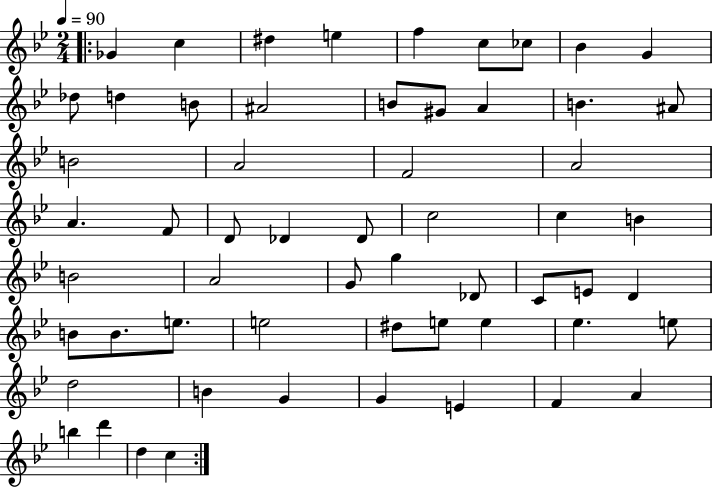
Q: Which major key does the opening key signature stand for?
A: Bb major